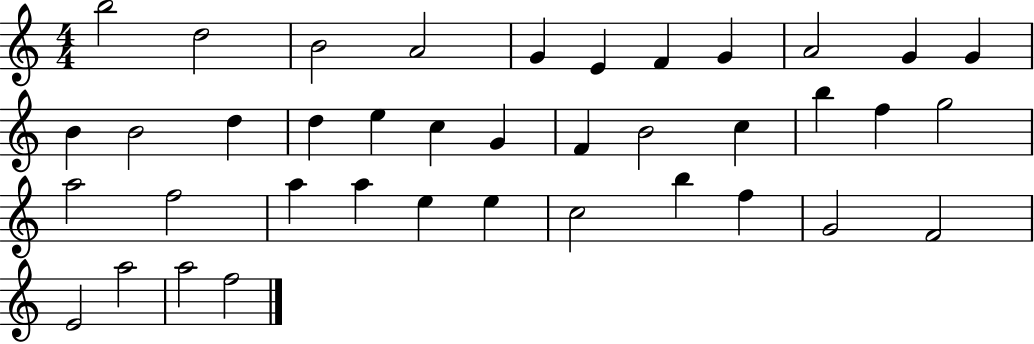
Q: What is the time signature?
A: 4/4